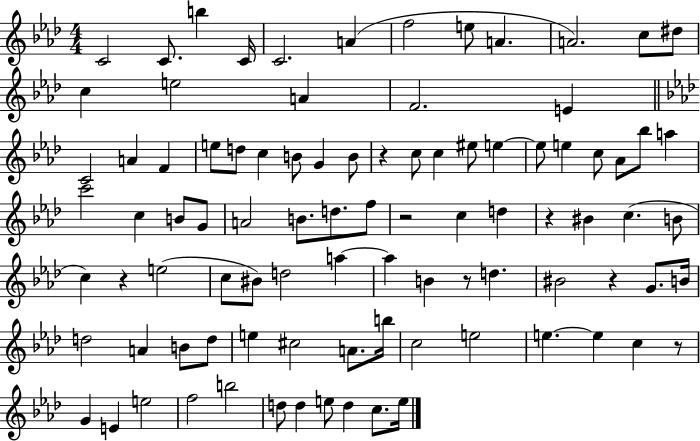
{
  \clef treble
  \numericTimeSignature
  \time 4/4
  \key aes \major
  c'2 c'8. b''4 c'16 | c'2. a'4( | f''2 e''8 a'4. | a'2.) c''8 dis''8 | \break c''4 e''2 a'4 | f'2. e'4 | \bar "||" \break \key aes \major c'2 a'4 f'4 | e''8 d''8 c''4 b'8 g'4 b'8 | r4 c''8 c''4 eis''8 e''4~ | e''8 e''4 c''8 aes'8 bes''8 a''4 | \break c'''2 c''4 b'8 g'8 | a'2 b'8. d''8. f''8 | r2 c''4 d''4 | r4 bis'4 c''4.( b'8 | \break c''4) r4 e''2( | c''8 bis'8) d''2 a''4~ | a''4 b'4 r8 d''4. | bis'2 r4 g'8. b'16 | \break d''2 a'4 b'8 d''8 | e''4 cis''2 a'8. b''16 | c''2 e''2 | e''4.~ e''4 c''4 r8 | \break g'4 e'4 e''2 | f''2 b''2 | d''8 d''4 e''8 d''4 c''8. e''16 | \bar "|."
}